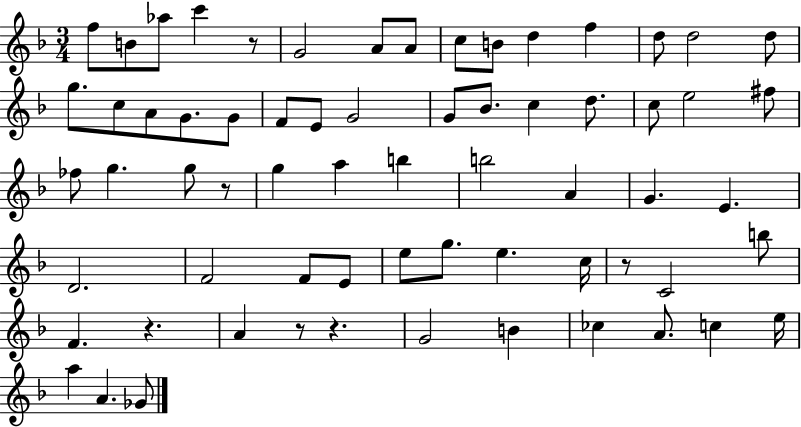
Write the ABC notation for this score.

X:1
T:
M:3/4
L:1/8
K:F
f =B _a c'2 z | G4 A A | c =B d2 f2 | d d4 d |
g3/2 c A G3/2 G | F E G4 | G B3/2 c2 d3/2 | c e4 ^f |
_f g3 g z | g2 a2 =b2 | =b4 A2 | G3 E3 |
D6 | F4 F E | e g3/2 e3 c/2 | z C4 =b |
F3 z3 | A2 z z3 | G4 =B2 | _c2 A3/2 =c2 e/2 |
a2 A3 _G |]